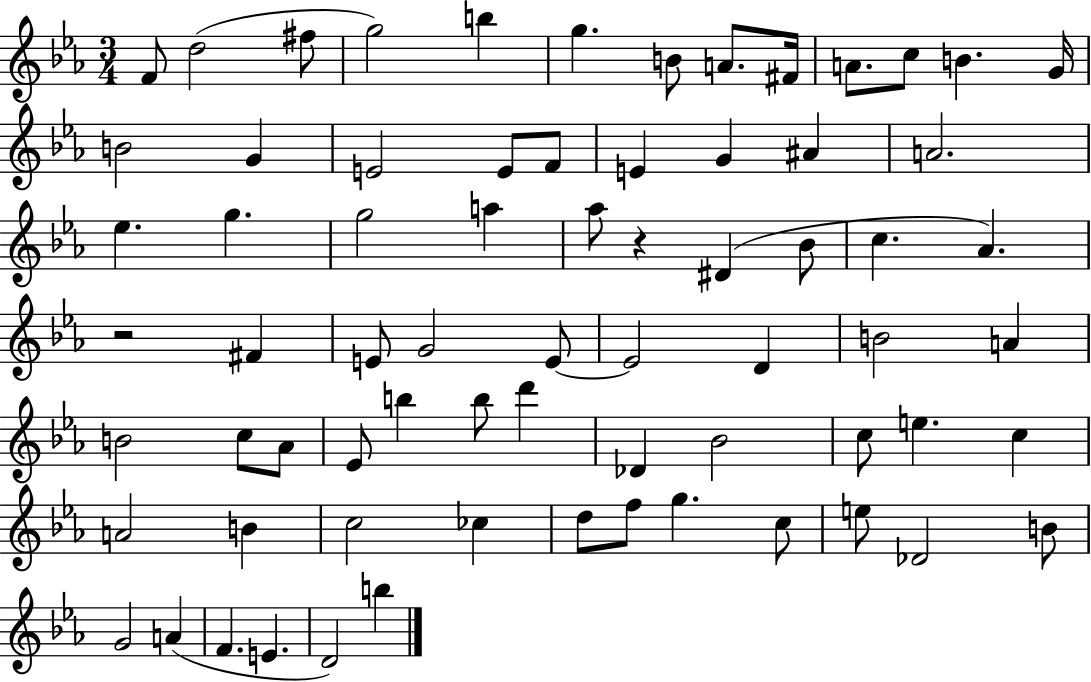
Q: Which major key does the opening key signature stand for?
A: Eb major